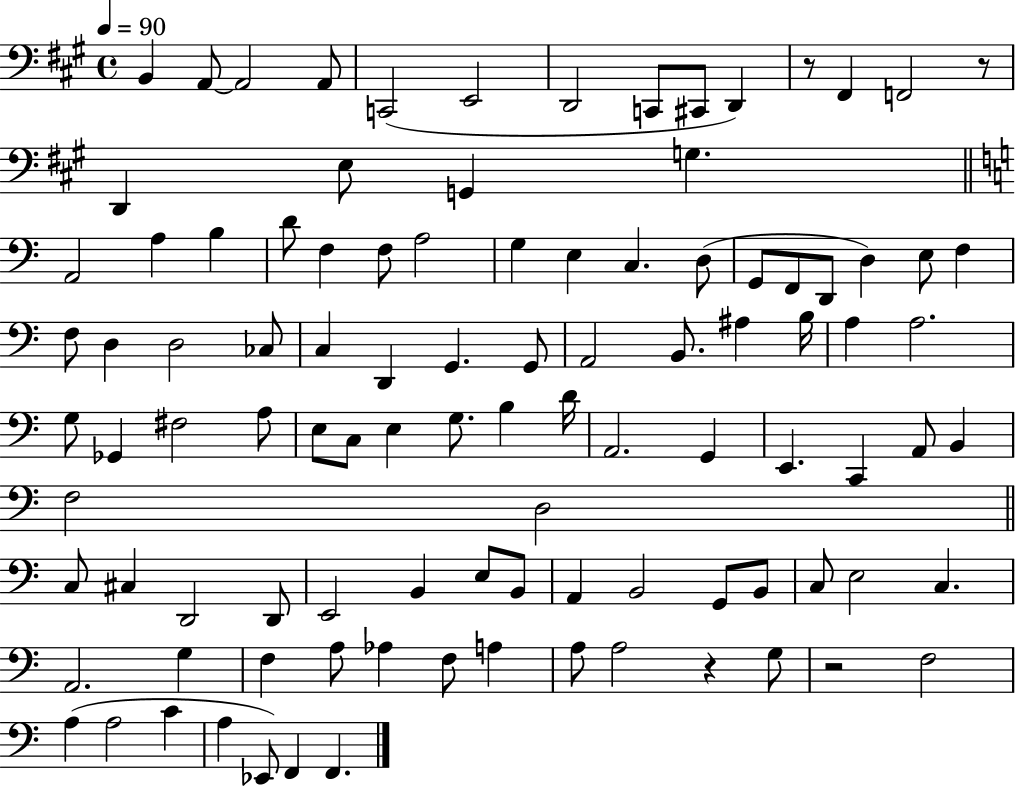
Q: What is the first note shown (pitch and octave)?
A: B2